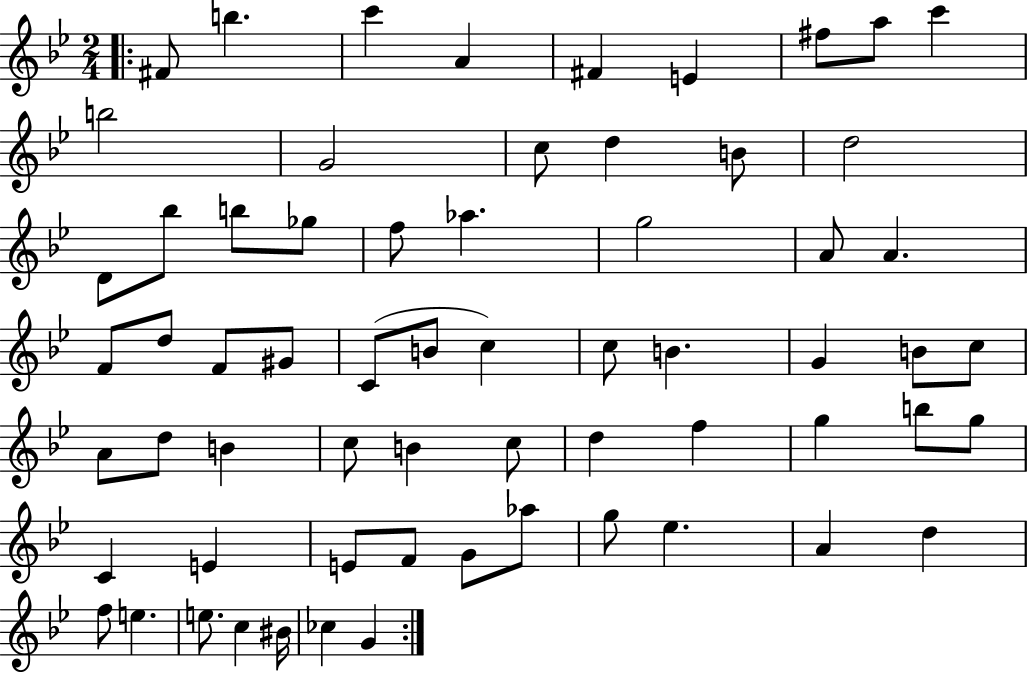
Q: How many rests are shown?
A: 0